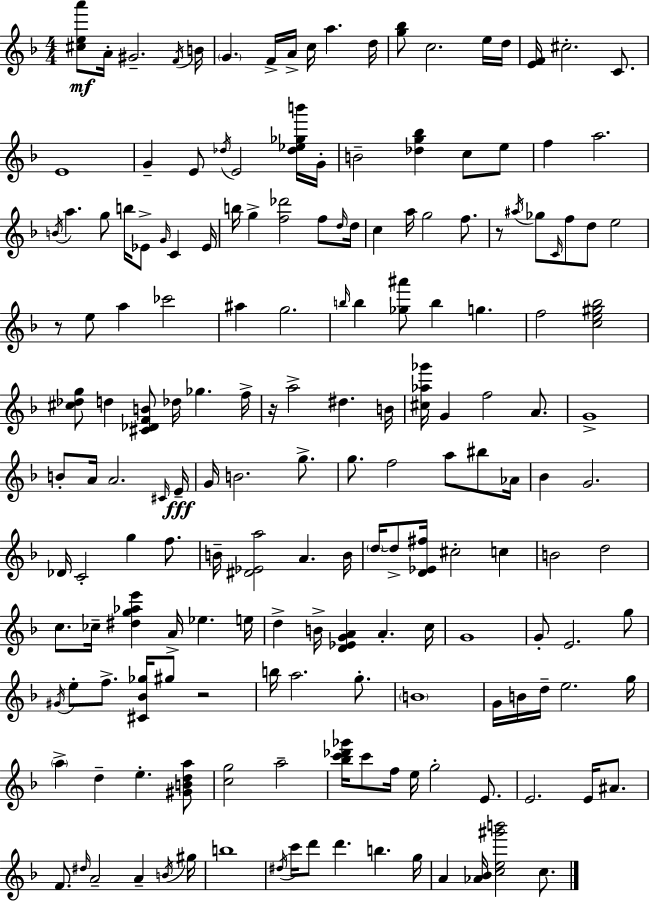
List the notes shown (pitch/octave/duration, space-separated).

[C#5,E5,A6]/e A4/s G#4/h. {F4/s} B4/s G4/q. F4/s A4/s C5/s A5/q. D5/s [G5,Bb5]/e C5/h. E5/s D5/s [E4,F4]/s C#5/h. C4/e. E4/w G4/q E4/e {Db5/s} E4/h [Db5,Eb5,Gb5,B6]/s G4/s B4/h [Db5,G5,Bb5]/q C5/e E5/e F5/q A5/h. {B4/s} A5/q. G5/e B5/s Eb4/e {G4/s} C4/q Eb4/s B5/s G5/q [F5,Db6]/h F5/e {D5/s} D5/s C5/q A5/s G5/h F5/e. R/e {A#5/s} Gb5/e {C4/s} F5/e D5/e E5/h R/e E5/e A5/q Cb6/h A#5/q G5/h. {B5/s} B5/q [Gb5,A#6]/e B5/q G5/q. F5/h [C5,E5,G#5,Bb5]/h [C#5,Db5,G5]/e D5/q [C#4,Db4,F4,B4]/e Db5/s Gb5/q. F5/s R/s A5/h D#5/q. B4/s [C#5,Ab5,Gb6]/s G4/q F5/h A4/e. G4/w B4/e A4/s A4/h. {C#4/s} E4/s G4/s B4/h. G5/e. G5/e. F5/h A5/e B#5/e Ab4/s Bb4/q G4/h. Db4/s C4/h G5/q F5/e. B4/s [D#4,Eb4,A5]/h A4/q. B4/s D5/s D5/e [D4,Eb4,F#5]/s C#5/h C5/q B4/h D5/h C5/e. Cb5/s [D#5,G5,Ab5,E6]/q A4/s Eb5/q. E5/s D5/q B4/s [D4,Eb4,G4,A4]/q A4/q. C5/s G4/w G4/e E4/h. G5/e {G#4/s} E5/e F5/e. [C#4,Bb4,Gb5]/s G#5/e R/h B5/s A5/h. G5/e. B4/w G4/s B4/s D5/s E5/h. G5/s A5/q D5/q E5/q. [G#4,B4,D5,A5]/e [C5,G5]/h A5/h [Bb5,C6,Db6,Gb6]/s C6/e F5/s E5/s G5/h E4/e. E4/h. E4/s A#4/e. F4/e. {D#5/s} A4/h A4/q {B4/s} G#5/s B5/w {D#5/s} C6/s D6/e D6/q. B5/q. G5/s A4/q [Ab4,Bb4]/s [C5,E5,G#6,B6]/h C5/e.